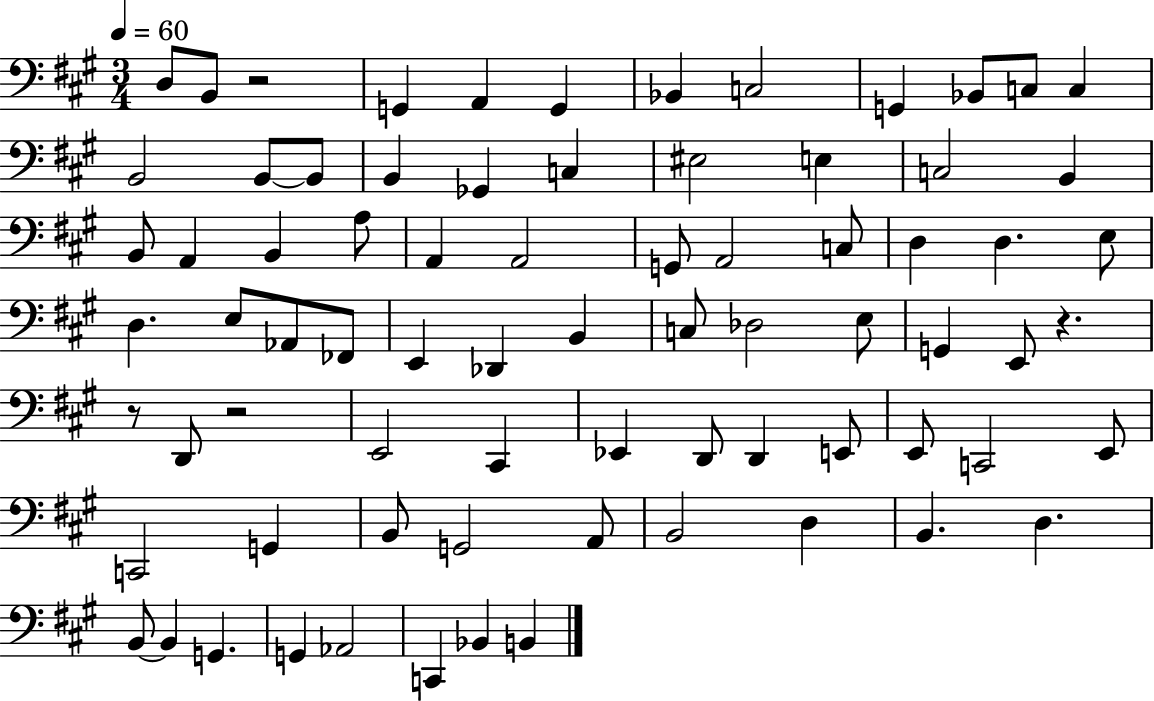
D3/e B2/e R/h G2/q A2/q G2/q Bb2/q C3/h G2/q Bb2/e C3/e C3/q B2/h B2/e B2/e B2/q Gb2/q C3/q E#3/h E3/q C3/h B2/q B2/e A2/q B2/q A3/e A2/q A2/h G2/e A2/h C3/e D3/q D3/q. E3/e D3/q. E3/e Ab2/e Fb2/e E2/q Db2/q B2/q C3/e Db3/h E3/e G2/q E2/e R/q. R/e D2/e R/h E2/h C#2/q Eb2/q D2/e D2/q E2/e E2/e C2/h E2/e C2/h G2/q B2/e G2/h A2/e B2/h D3/q B2/q. D3/q. B2/e B2/q G2/q. G2/q Ab2/h C2/q Bb2/q B2/q